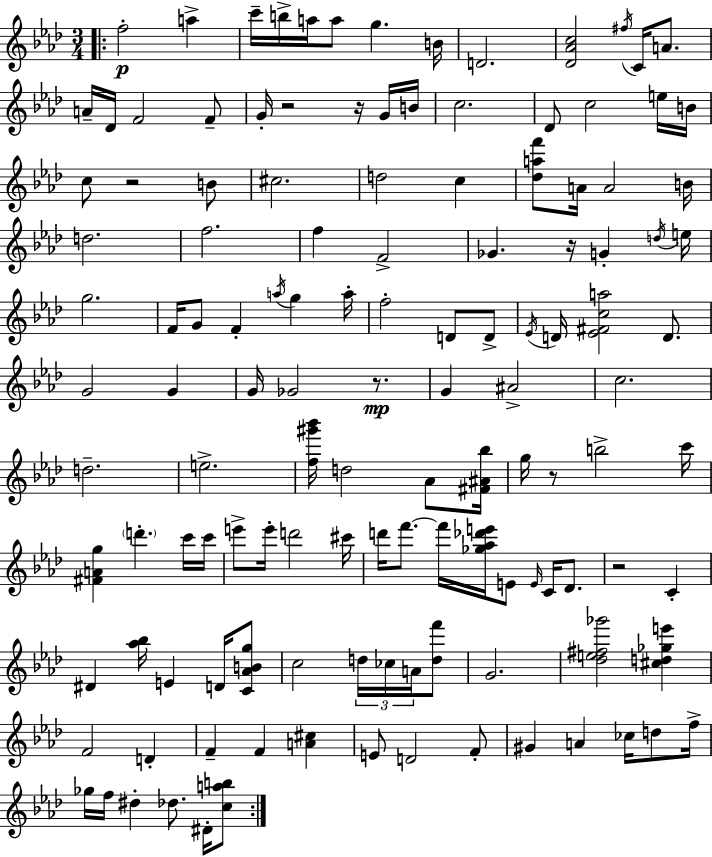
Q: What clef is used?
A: treble